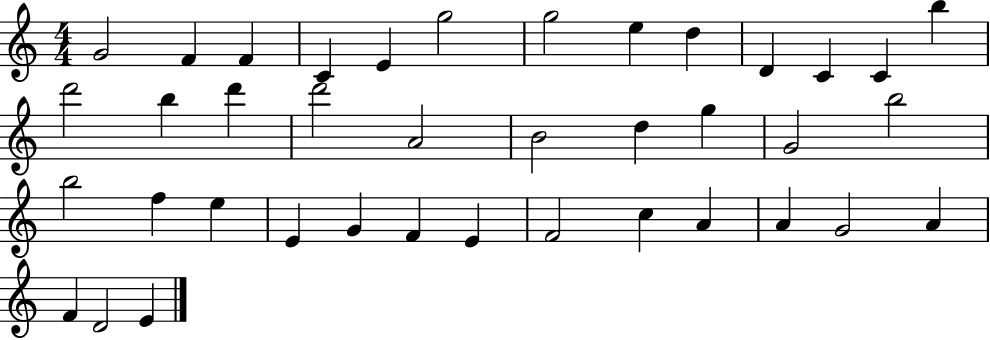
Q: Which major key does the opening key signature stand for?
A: C major